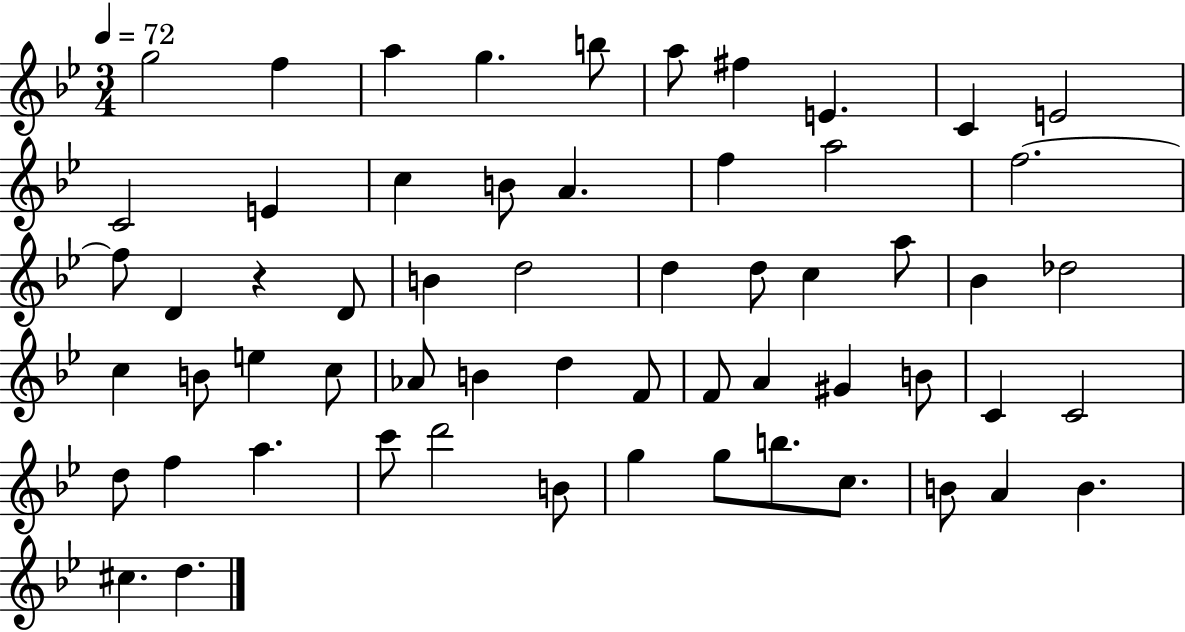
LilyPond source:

{
  \clef treble
  \numericTimeSignature
  \time 3/4
  \key bes \major
  \tempo 4 = 72
  g''2 f''4 | a''4 g''4. b''8 | a''8 fis''4 e'4. | c'4 e'2 | \break c'2 e'4 | c''4 b'8 a'4. | f''4 a''2 | f''2.~ | \break f''8 d'4 r4 d'8 | b'4 d''2 | d''4 d''8 c''4 a''8 | bes'4 des''2 | \break c''4 b'8 e''4 c''8 | aes'8 b'4 d''4 f'8 | f'8 a'4 gis'4 b'8 | c'4 c'2 | \break d''8 f''4 a''4. | c'''8 d'''2 b'8 | g''4 g''8 b''8. c''8. | b'8 a'4 b'4. | \break cis''4. d''4. | \bar "|."
}